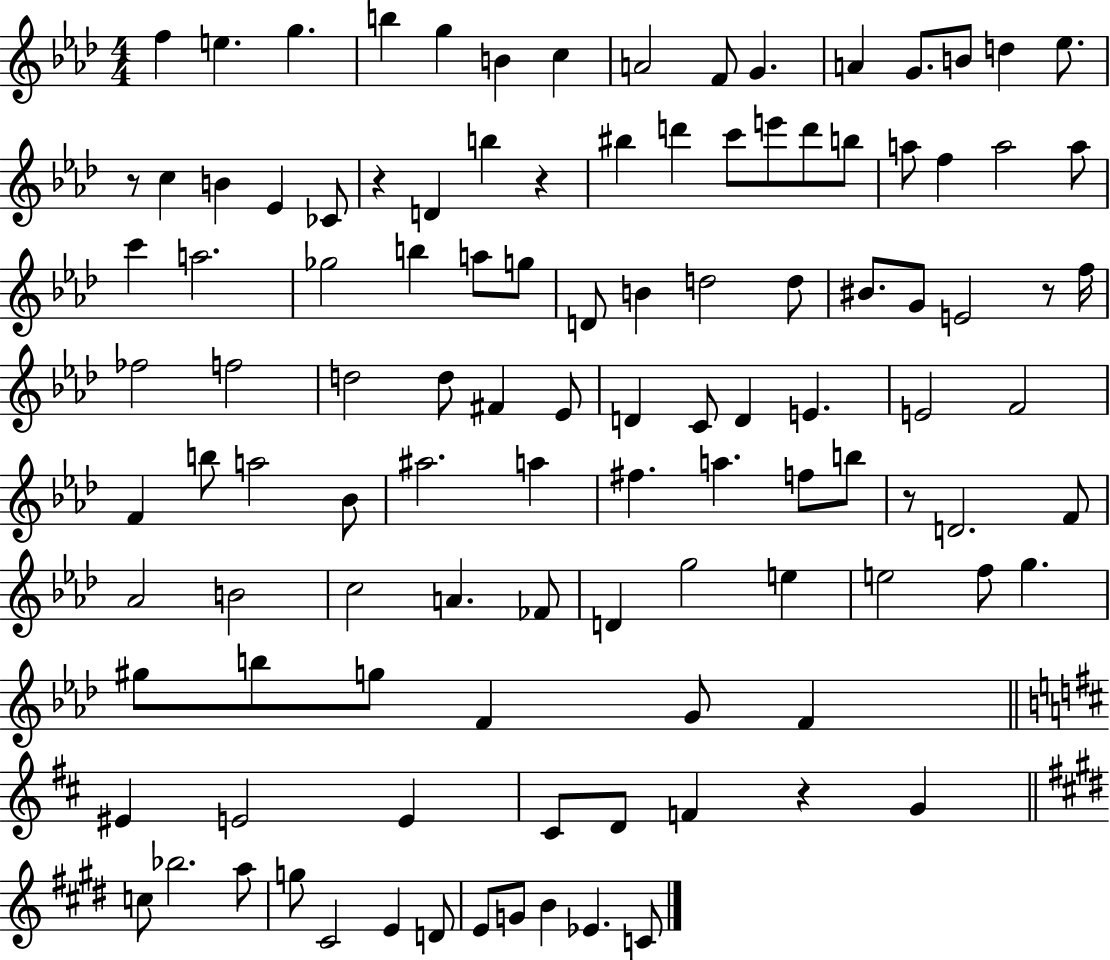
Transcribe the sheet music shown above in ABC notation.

X:1
T:
M:4/4
L:1/8
K:Ab
f2 =e3 g3 | =b2 g2 =B2 c2 | =A4 F G3 | =A2 G3/2 =B =d2 e3/2 |
z c2 =B2 E2 _C | z2 =D2 =b2 z2 | ^b2 =d'2 c' =e' =d' =b | =a f2 =a4 =a |
c'2 =a6 | _g4 =b2 =a =g | =D =B2 =d4 =d | ^B3/2 G =E4 z f/2 |
_f4 =f4 | =d4 =d ^F2 E | =D2 C =D2 =E3 | =E4 F4 |
F2 =b =a4 _B | ^a6 =a2 | ^f3 =a3 =f =b | z =D6 F |
A4 =B4 | c4 =A3 _F | =D2 g4 =e2 | =e4 f g3 |
^g =b =g F2 =G F2 ||
K:D
^E2 =E4 =E2 | C D =F2 z2 G2 ||
K:E
=c _b6 a | =g C4 E2 =D | E =G B2 _E3 =C |]